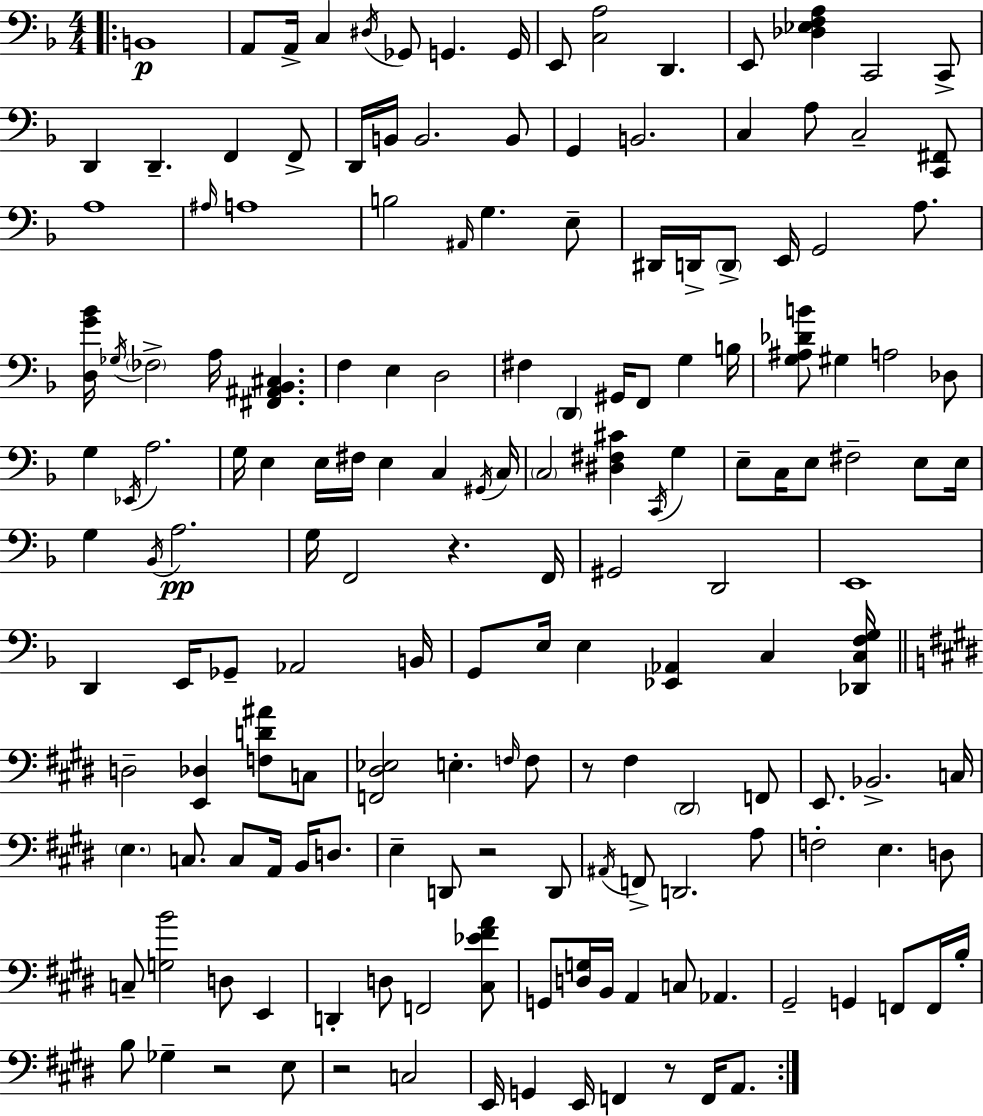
X:1
T:
M:4/4
L:1/8
K:F clef=bass
|: !p!=B,,8 | A,, !accent!A,,/2 C,2 {/^D,/2} _G,, =G,,3 =G,,/2 | E,, [C,A,]4 D,,3 | E,, [_D,_E,F,A,]2 C,,4 !accent!C,, |
D,,2 !tenuto!D,,3 F,,2 !accent!F,, | D,,/2 =B,,/2 =B,,6 =B,, | G,,2 =B,,6 | C,2 A, !tenuto!C,4 [C,,^F,,] |
A,8 | {^A,/2} =A,8 | =B,4 {^A,,/2} G,3 !tenuto!E, | ^D,,/2 !accent!=D,,/2 !accent!=D,, E,,/2 G,,4 A,3/2 |
[D,GB]/2 {/_G,/2} !accent!_F,4 A,/2 [^F,,^A,,B,,^C,]3 | F,2 E,2 D,4 | ^F,2 D,,2 ^G,,/2 =F,, =G,2 =B,/2 | [G,^A,_D=B] ^G,2 =A,4 _D, |
G,2 {/_E,,/2} A,6 | G,/2 E,2 E,/2 ^F,/2 E,2 C,2 {/^G,,/2} C,/2 | C,4 [^D,^F,^C]2 {/=C,,/2} G,2 | !tenuto!E, C,/2 E, !tenuto!^F,4 E, E,/2 |
G,2 {/B,,/2} !pp!A,6 | G,/2 F,,4 z3 F,,/2 | ^G,,4 D,,4 | E,,8 |
D,,2 E,,/2 !tenuto!_G,, _A,,4 =B,,/2 | G,, E,/2 E,2 [_E,,_A,,]2 C,2 [_D,,C,F,G,]/2 ||
K:E clef=bass
!tenuto!=D,4 [E,,_D,]2 [=F,=D^A] =C, | [=F,,D,_E,]4 .=E,3 {=F,/2} =F, | z F,2 D,,4 =F,, | E,,3/2 !accent!_B,,6 =C,/2 |
E,3 =C,3/2 =C, A,,/2 B,,/2 =D,3/2 | !tenuto!E,2 =D,, z4 =D,, | {/^A,,/2} !accent!=F,, =D,,6 =A, | .=F,4 E,3 =D, |
!tenuto!=C, [=G,B]4 =D, E,,2 | .=D,,2 =D, =F,,4 [C,_E^FA] | =G,, [=D,=G,]/2 B,,/2 A,,2 =C, _A,,3 | !tenuto!G,,4 =G,,2 =F,, =F,,/2 .B,/2 |
B, !tenuto!_G,2 z4 E, | z4 =C,4 | E,,/2 =G,,2 E,,/2 =F,,2 z =F,,/2 A,,3/2 :|